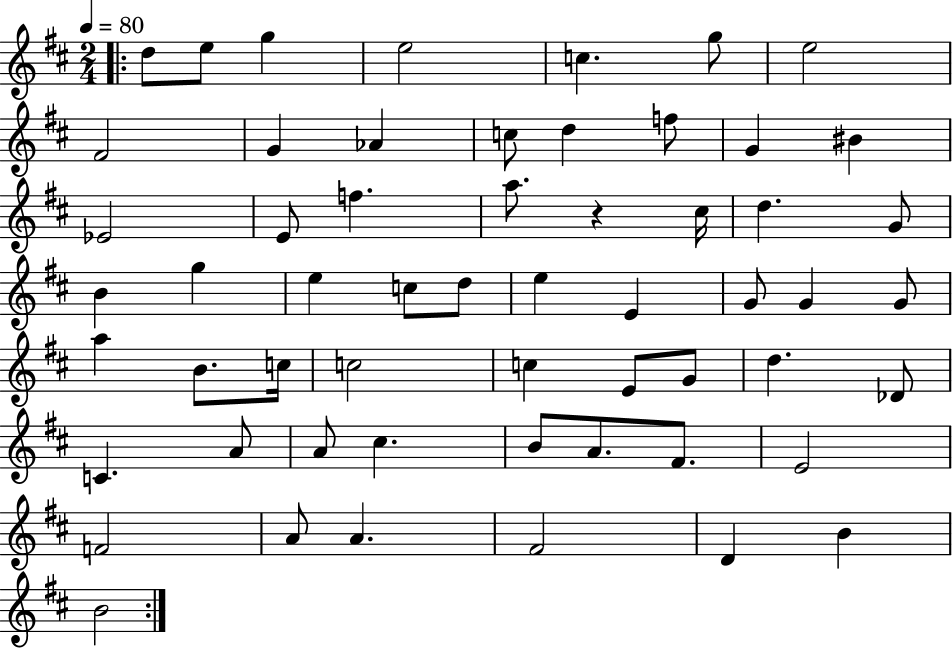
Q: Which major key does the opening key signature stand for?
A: D major